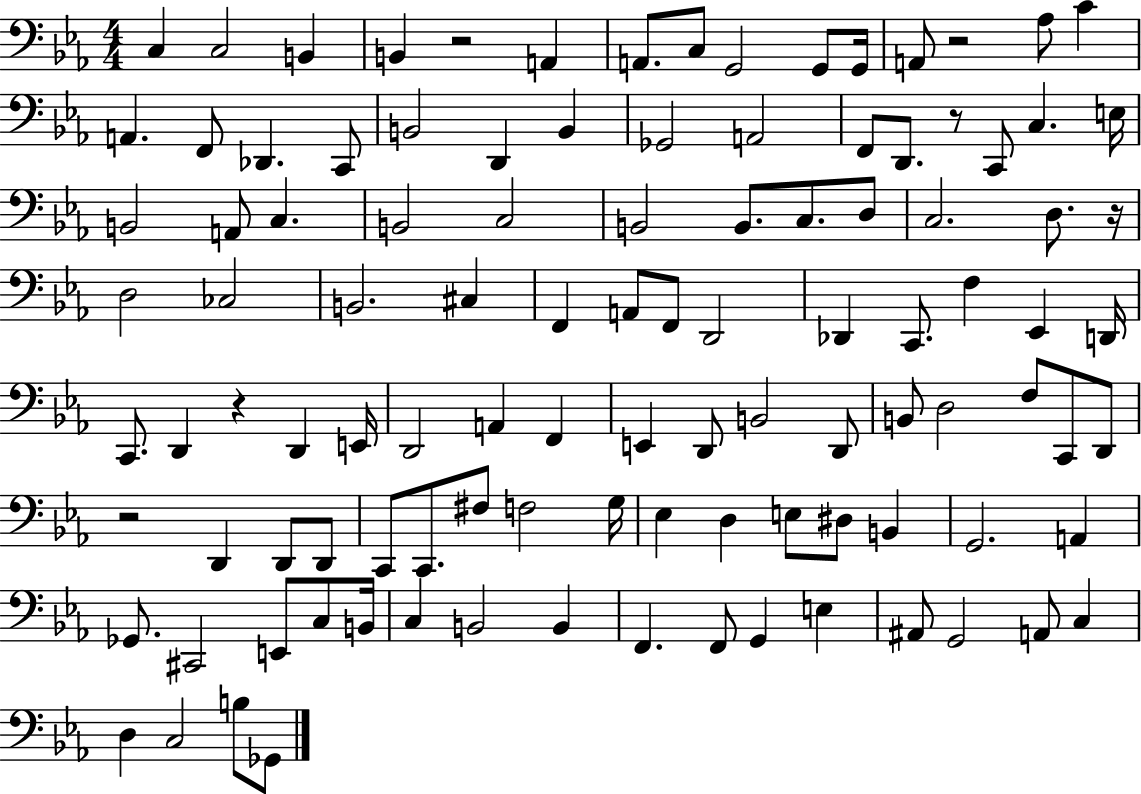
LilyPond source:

{
  \clef bass
  \numericTimeSignature
  \time 4/4
  \key ees \major
  c4 c2 b,4 | b,4 r2 a,4 | a,8. c8 g,2 g,8 g,16 | a,8 r2 aes8 c'4 | \break a,4. f,8 des,4. c,8 | b,2 d,4 b,4 | ges,2 a,2 | f,8 d,8. r8 c,8 c4. e16 | \break b,2 a,8 c4. | b,2 c2 | b,2 b,8. c8. d8 | c2. d8. r16 | \break d2 ces2 | b,2. cis4 | f,4 a,8 f,8 d,2 | des,4 c,8. f4 ees,4 d,16 | \break c,8. d,4 r4 d,4 e,16 | d,2 a,4 f,4 | e,4 d,8 b,2 d,8 | b,8 d2 f8 c,8 d,8 | \break r2 d,4 d,8 d,8 | c,8 c,8. fis8 f2 g16 | ees4 d4 e8 dis8 b,4 | g,2. a,4 | \break ges,8. cis,2 e,8 c8 b,16 | c4 b,2 b,4 | f,4. f,8 g,4 e4 | ais,8 g,2 a,8 c4 | \break d4 c2 b8 ges,8 | \bar "|."
}